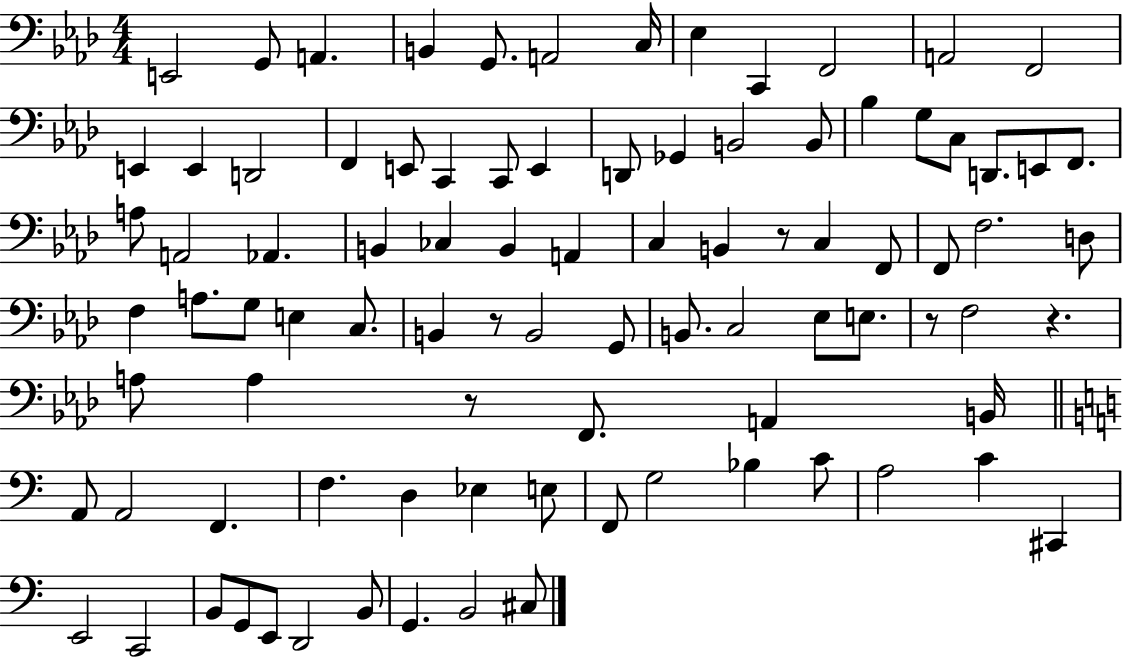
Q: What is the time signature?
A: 4/4